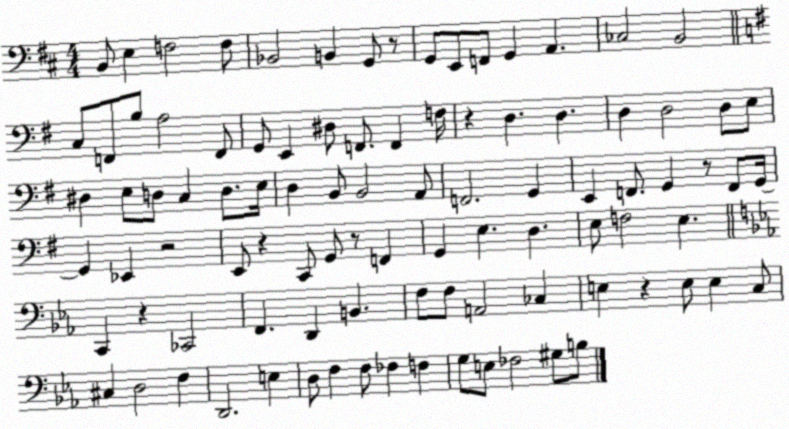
X:1
T:
M:4/4
L:1/8
K:D clef=bass
B,, E,2 =F,4 =F, | _B,,4 =B,,2 G,, z | G,, E,, =F,, G,,2 A,,3 | _C,4 B,,4 ||
K:G clef=bass
C, =F,, B, A,4 =F,, | G,, E,,2 ^D, =F,,3/2 =F,,2 =F,/2 | z2 D,3 D,3 | D,2 D,4 D, E, |
^D,2 E, =D, C,2 =D,3/2 E,/2 | D,2 B,, B,,4 A,, | =F,,6 G,,2 | E,,2 =F,,3/2 G,,2 z =F,, G,,/2- |
G,,2 _E,,2 z4 | E,, z2 C,, G,, z =F,,2 | G,,2 E,3 D,3 | E, =F,4 E,3 ||
K:Eb clef=bass
C,,2 z2 _C,,4 | F,,3 D,,2 =B,,3 | F, F, =A,,4 _C,2 | =E,2 z2 =E, =E,2 C, |
^C,2 D,4 F,2 | D,,6 =E,2 | D, F,2 F, _F,2 =F,2 | G, =E, _F,4 ^G, =B, |]